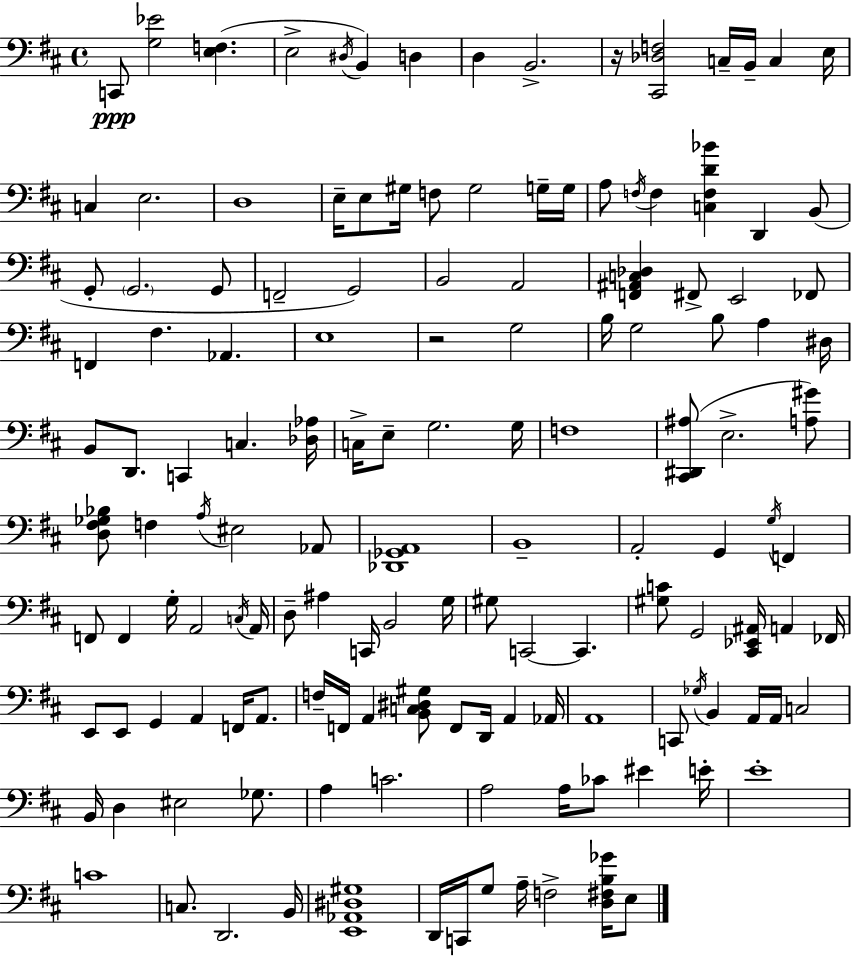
{
  \clef bass
  \time 4/4
  \defaultTimeSignature
  \key d \major
  c,8\ppp <g ees'>2 <e f>4.( | e2-> \acciaccatura { dis16 } b,4) d4 | d4 b,2.-> | r16 <cis, des f>2 c16-- b,16-- c4 e16 | \break c4 e2. | d1 | e16-- e8 gis16 f8 gis2 g16-- g16 | a8 \acciaccatura { f16 } f4 <c f d' bes'>4 d,4 b,8( | \break g,8-. \parenthesize g,2. g,8 | f,2-- g,2) | b,2 a,2 | <f, ais, c des>4 fis,8-> e,2 fes,8 | \break f,4 fis4. aes,4. | e1 | r2 g2 | b16 g2 b8 a4 dis16 | \break b,8 d,8. c,4 c4. <des aes>16 | c16-> e8-- g2. g16 | f1 | <cis, dis, ais>8( e2.-> <a gis'>8) | \break <d fis ges bes>8 f4 \acciaccatura { a16 } eis2 aes,8 | <des, ges, a,>1 | b,1-- | a,2-. g,4 \acciaccatura { g16 } f,4 | \break f,8 f,4 g16-. a,2 \acciaccatura { c16 } a,16 | d8-- ais4 c,16 b,2 g16 | gis8 c,2~ c,4. | <gis c'>8 g,2 <cis, ees, ais,>16 a,4 fes,16 | \break e,8 e,8 g,4 a,4 f,16 a,8. | f16-- f,16 a,4 <b, c dis gis>8 f,8 d,16 a,4 aes,16 | a,1 | c,8 \acciaccatura { ges16 } b,4 a,16 a,16 c2 | \break b,16 d4 eis2 ges8. | a4 c'2. | a2 a16 ces'8 eis'4 e'16-. | e'1-. | \break c'1 | c8. d,2. b,16 | <e, aes, dis gis>1 | d,16 c,16 g8 a16-- f2-> <d fis b ges'>16 e8 | \break \bar "|."
}